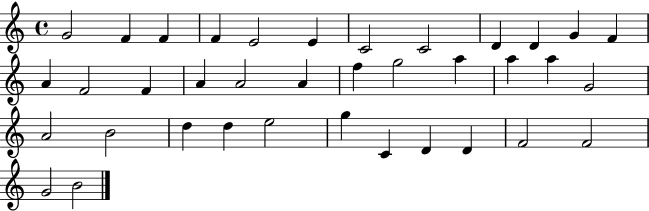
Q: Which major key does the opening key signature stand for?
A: C major